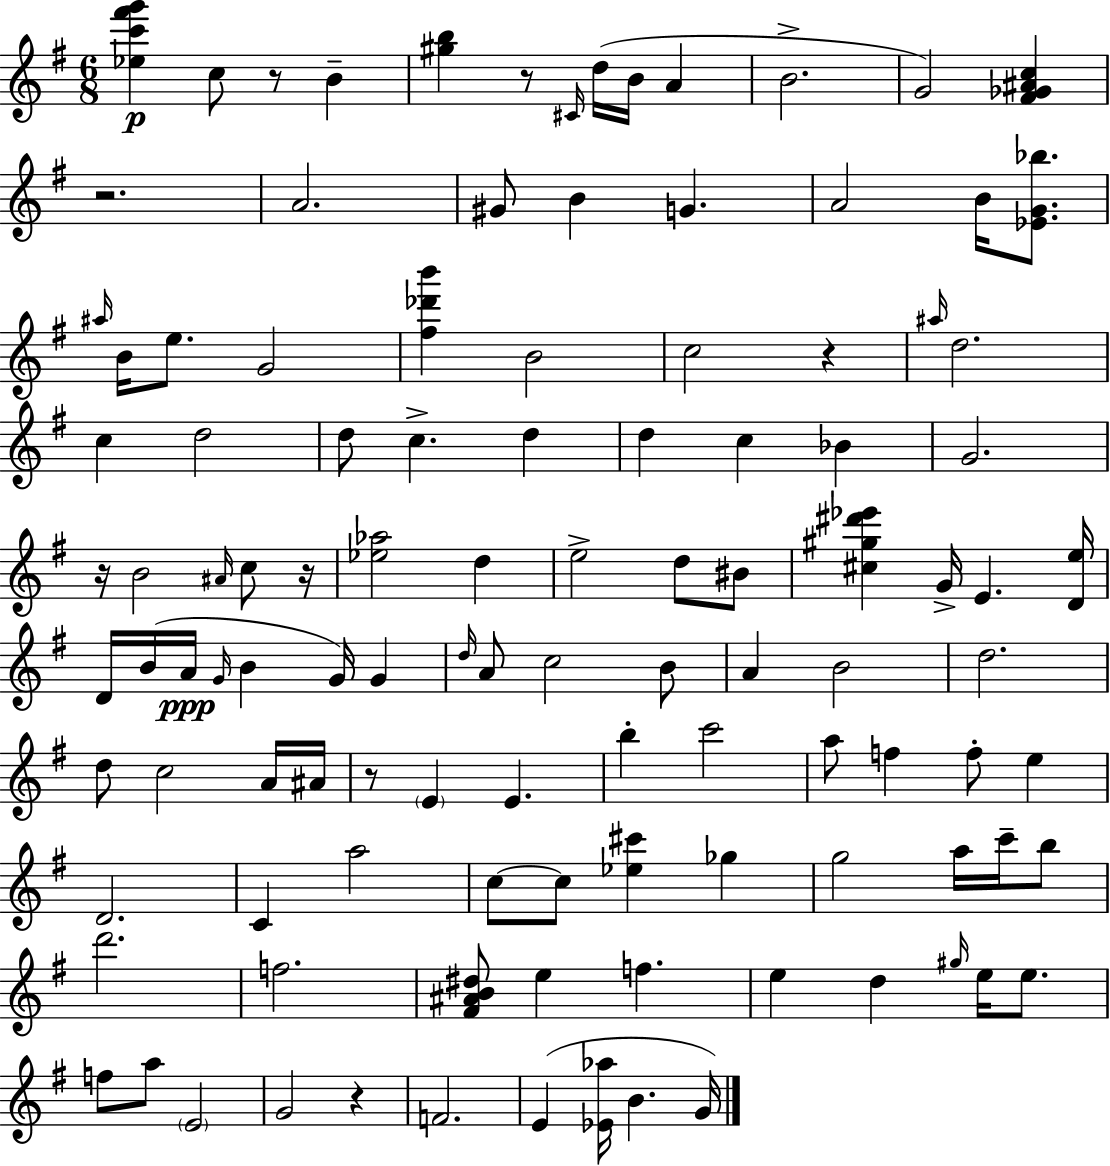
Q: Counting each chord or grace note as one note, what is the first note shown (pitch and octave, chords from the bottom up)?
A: [Eb5,C6,F#6,G6]